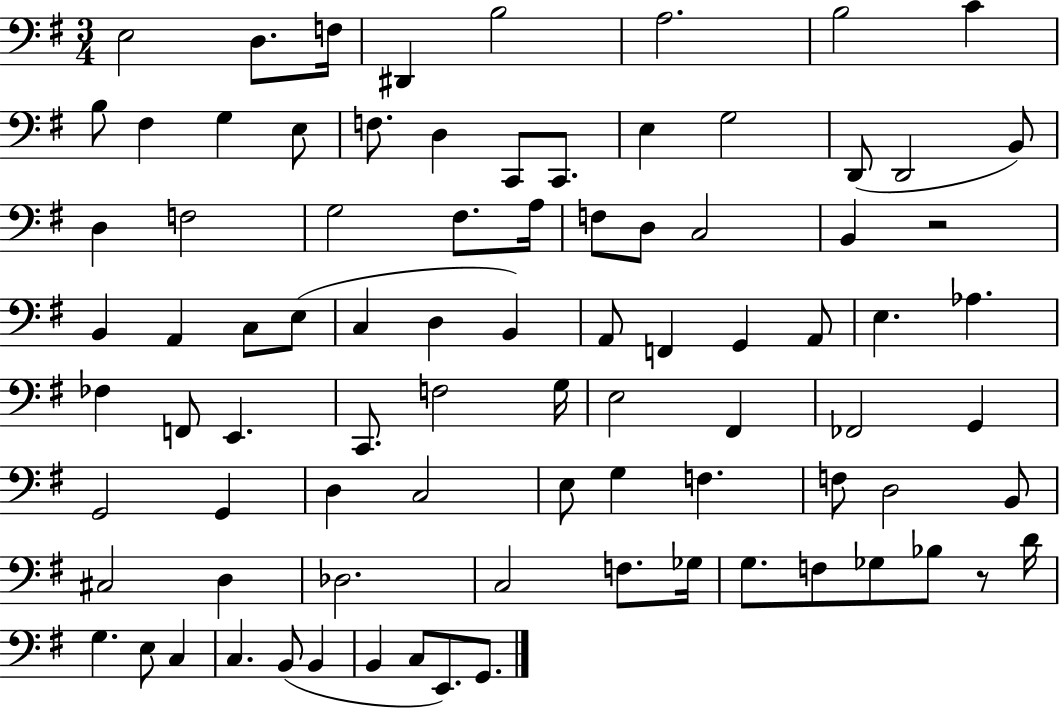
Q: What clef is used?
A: bass